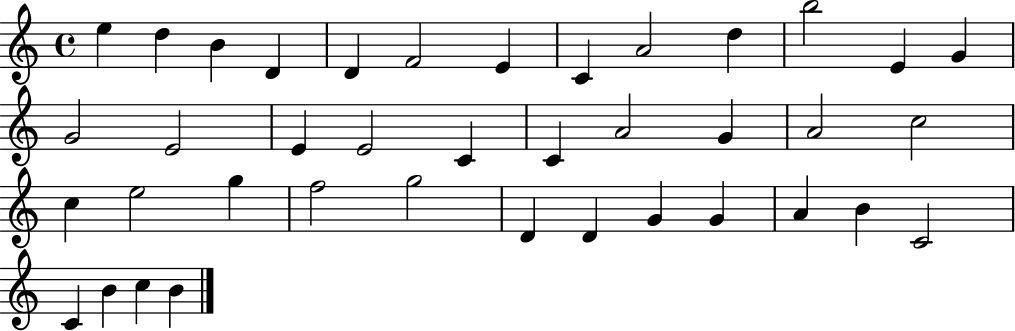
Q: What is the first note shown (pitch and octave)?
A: E5